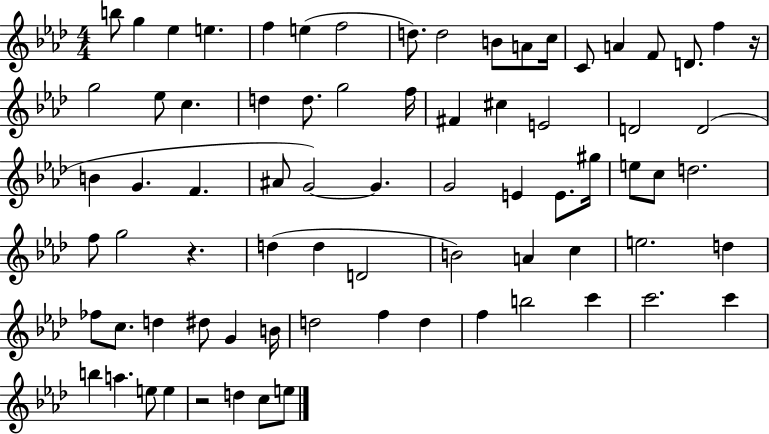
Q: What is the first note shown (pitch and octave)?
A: B5